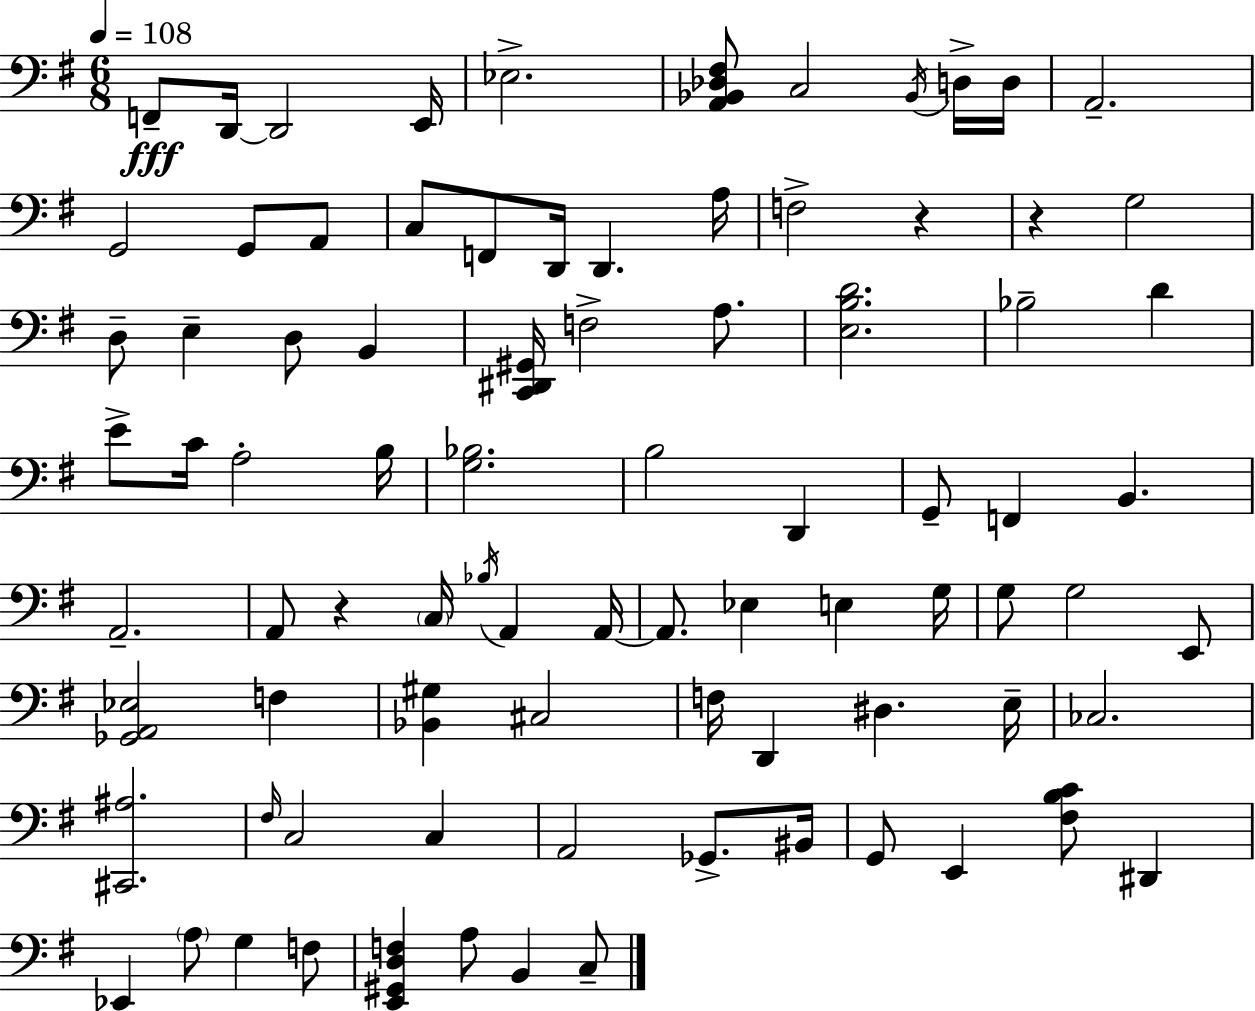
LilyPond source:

{
  \clef bass
  \numericTimeSignature
  \time 6/8
  \key e \minor
  \tempo 4 = 108
  f,8--\fff d,16~ d,2 e,16 | ees2.-> | <a, bes, des fis>8 c2 \acciaccatura { bes,16 } d16-> d16 | a,2.-- | \break g,2 g,8 a,8 | c8 f,8 d,16 d,4. a16 | f2-> r4 | r4 g2 | \break d8-- e4-- d8 b,4 | <c, dis, gis,>16 f2-> a8. | <e b d'>2. | bes2-- d'4 | \break e'8-> c'16 a2-. b16 | <g bes>2. | b2 d,4 | g,8-- f,4 b,4. | \break a,2.-- | a,8 r4 \parenthesize c16 \acciaccatura { bes16 } a,4 a,16~ | a,8. ees4 e4 g16 | g8 g2 e,8 | \break <ges, a, ees>2 f4 | <bes, gis>4 cis2 | f16 d,4 dis4. e16-- | ces2. | \break <cis, ais>2. | \grace { fis16 } c2 c4 | a,2 ges,8.-> bis,16 | g,8 e,4 <fis b c'>8 dis,4 | \break ees,4 \parenthesize a8 g4 f8 | <e, gis, d f>4 a8 b,4 c8-- | \bar "|."
}